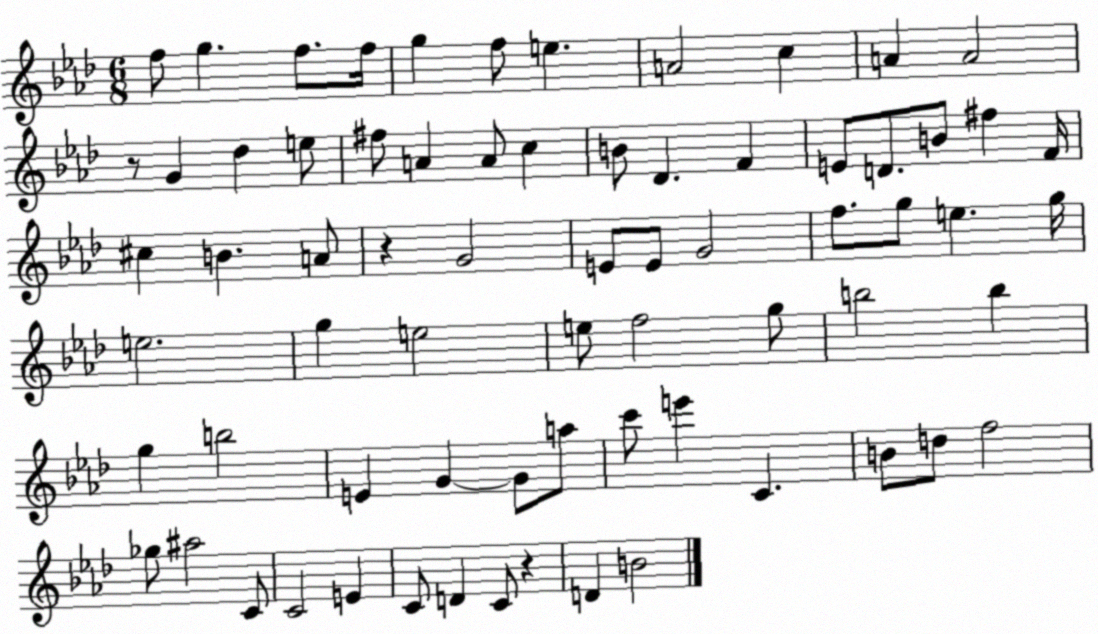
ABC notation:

X:1
T:
M:6/8
L:1/8
K:Ab
f g3 f3/2 f/2 | g2 f =e3 | =A4 c2 | =A2 =A4 |
z G2 d2 =e | ^f =A2 =A c2 | =B D3 F2 | =E =D3/2 =B ^f2 =F/2 |
^c2 =B3 =A | z2 G4 | =E =E G4 | f3/2 g =e3 g/2 |
=e6 | g2 =e4 | =e f4 g | =b4 =b2 |
g2 =b4 | =E2 G2- G =a | c' =e'2 C3 | =B =d f4 |
_g ^a4 C | C4 =E2 | C =D2 C z2 | =D2 =B4 |]